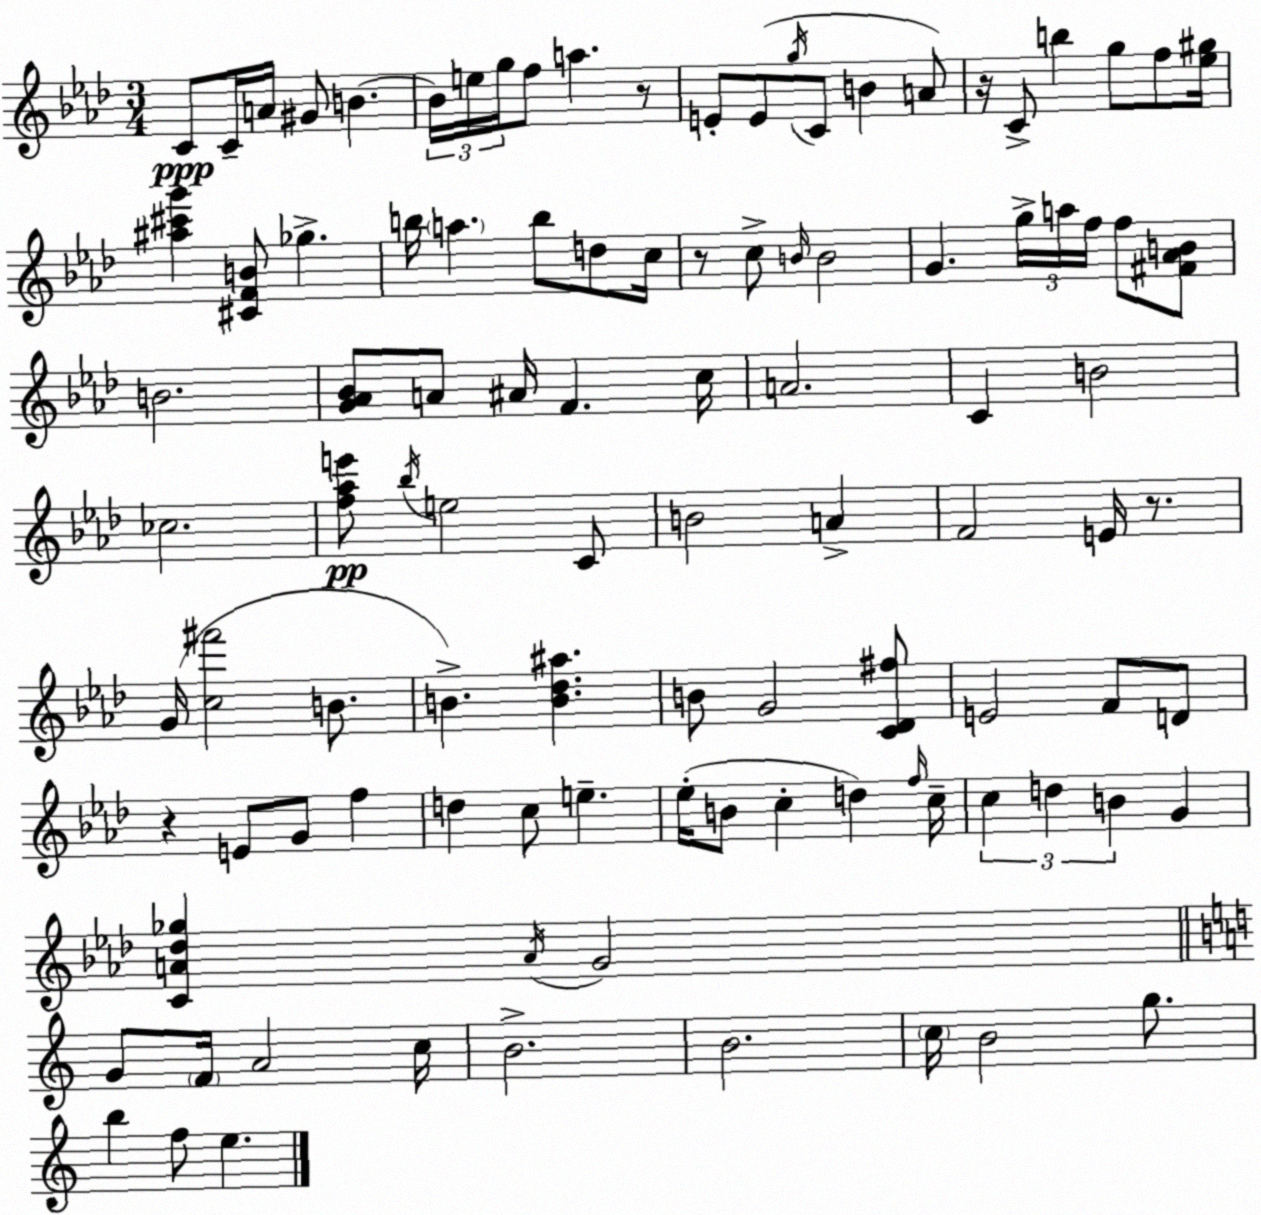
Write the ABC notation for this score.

X:1
T:
M:3/4
L:1/8
K:Ab
!ppp!C !tenuto!C/2 =A/2 ^G =B3- | (3=B/2 =e/2 g/2 f =a3 z | .=E (=E {/g/2} C =B2 =A) | z/2 !accent!C =b2 g f [e^g]/2 |
[^a^c'g']2 [^CF=B] !accent!_g3 | =b/2 =a3 =b =d c/2 | z !accent!c {=B/2} =B4 | G3 (3!accent!g/2 =a/2 f/2 f [^F_A=B] |
=B6 | [GAB] =A ^A/2 F3 c/2 | =A6 | C2 =B4 |
_c6 | !pp![fa=e'] {/b/2} =e4 C | =B4 !accent!=A2 | F4 =E/2 z3/2 |
(G/2 [c^f']4 =B3/2 | !accent!=B3) [=Bd^a]3 | =B G4 [CD^f] | =E4 F =D |
z2 =E G f2 | =d2 c !tenuto!=e3 | (.e/2 =B .c2 =d2) {f/2} !tenuto!c/2 | (3c2 =d2 =B2 G2 |
[C=Ad_g]2 {/=A/2} =G4 ||
K:C
G F/2 A4 c/2 | !accent!B6 | B6 | c/2 B4 g3/2 |
b2 f e3 |]